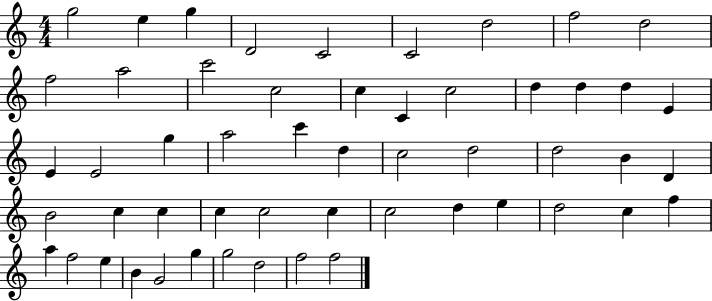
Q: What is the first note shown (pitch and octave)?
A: G5